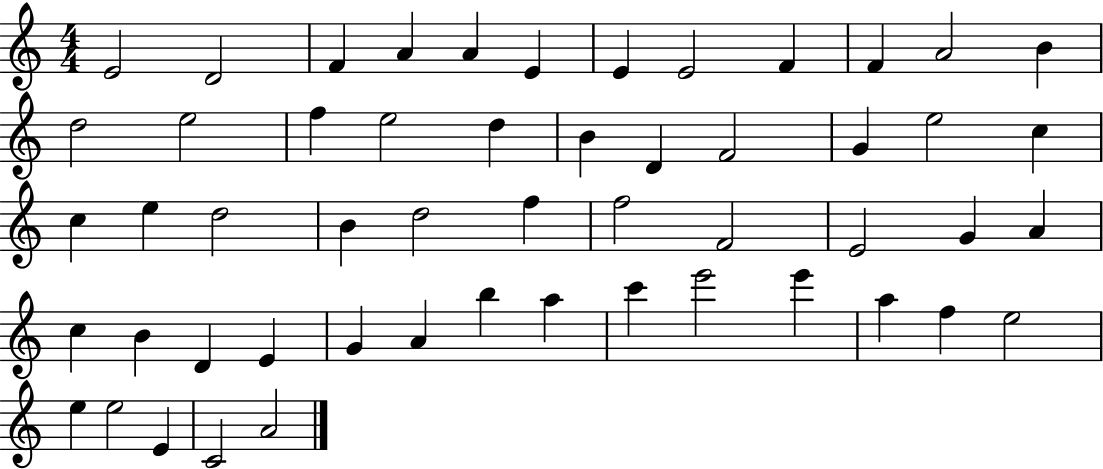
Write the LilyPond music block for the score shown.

{
  \clef treble
  \numericTimeSignature
  \time 4/4
  \key c \major
  e'2 d'2 | f'4 a'4 a'4 e'4 | e'4 e'2 f'4 | f'4 a'2 b'4 | \break d''2 e''2 | f''4 e''2 d''4 | b'4 d'4 f'2 | g'4 e''2 c''4 | \break c''4 e''4 d''2 | b'4 d''2 f''4 | f''2 f'2 | e'2 g'4 a'4 | \break c''4 b'4 d'4 e'4 | g'4 a'4 b''4 a''4 | c'''4 e'''2 e'''4 | a''4 f''4 e''2 | \break e''4 e''2 e'4 | c'2 a'2 | \bar "|."
}